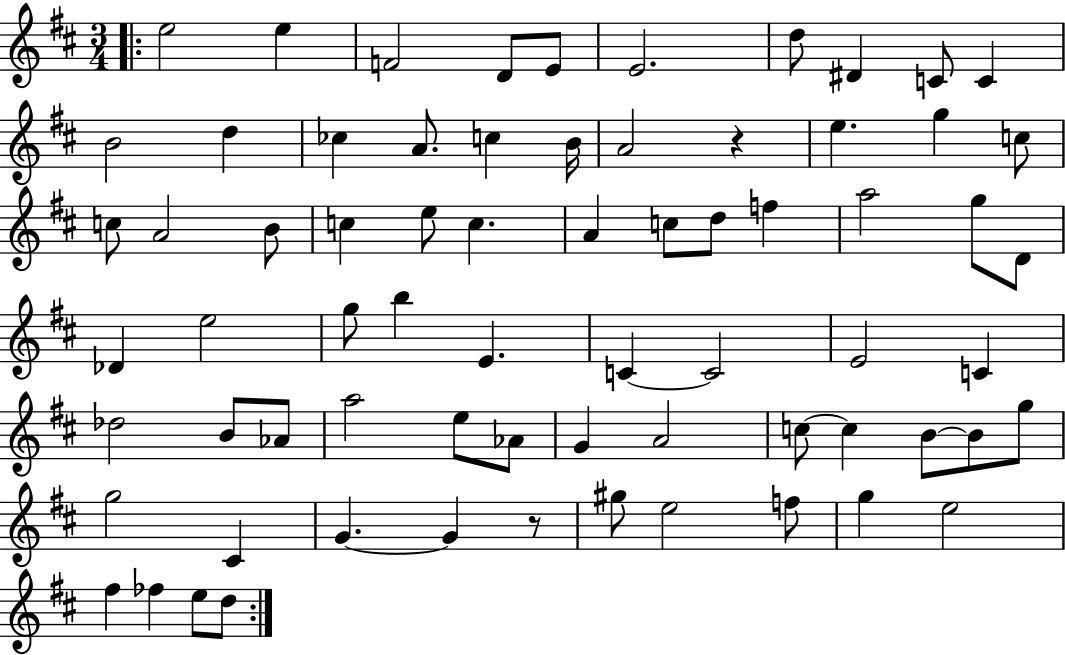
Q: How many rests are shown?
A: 2